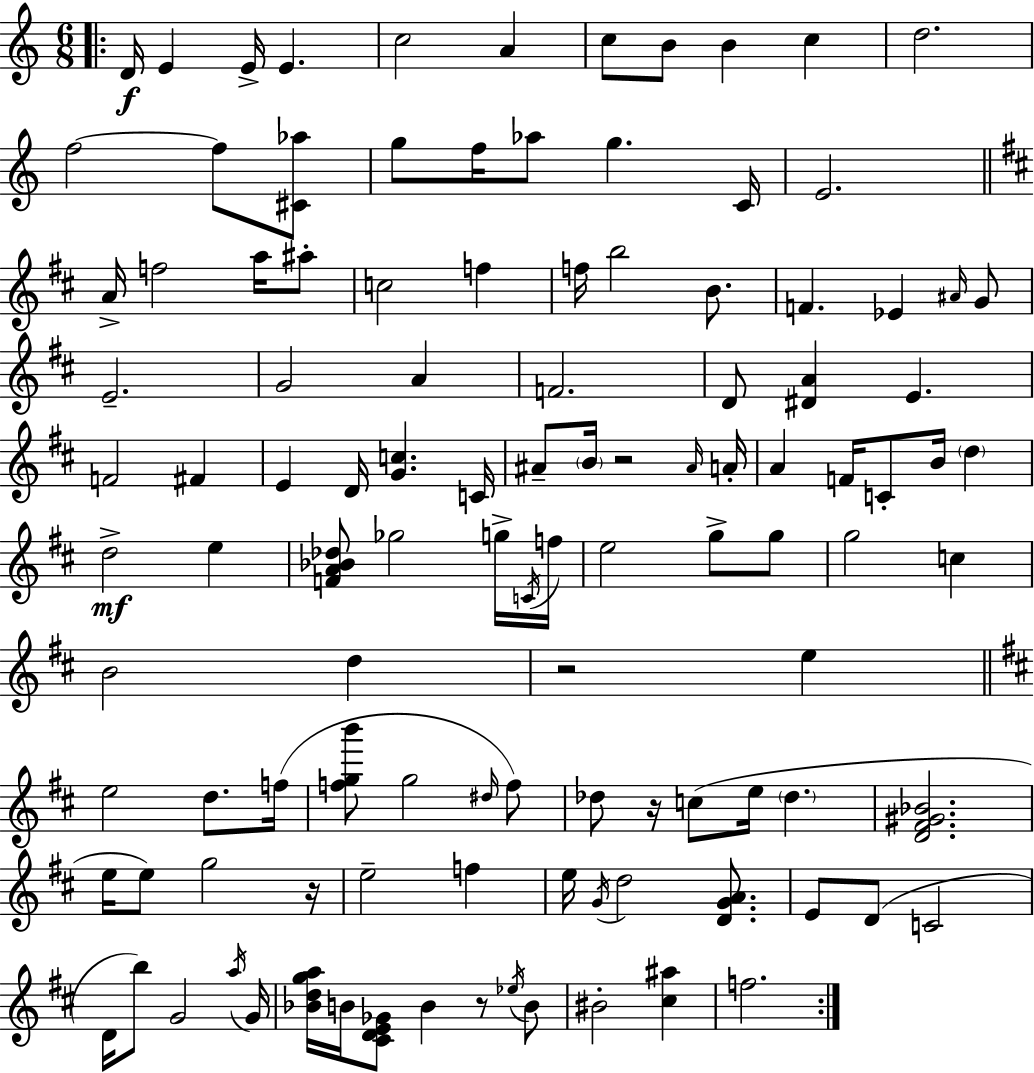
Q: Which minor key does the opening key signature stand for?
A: A minor